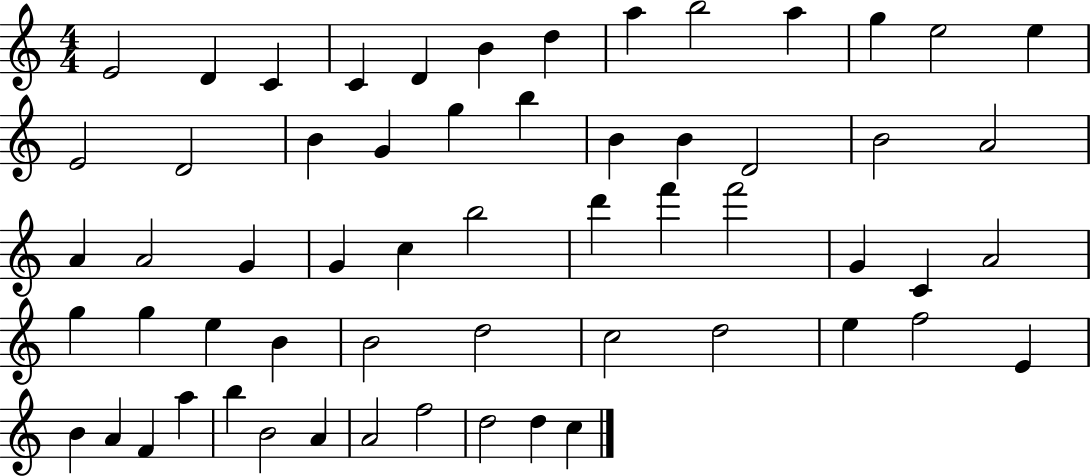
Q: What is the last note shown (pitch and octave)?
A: C5